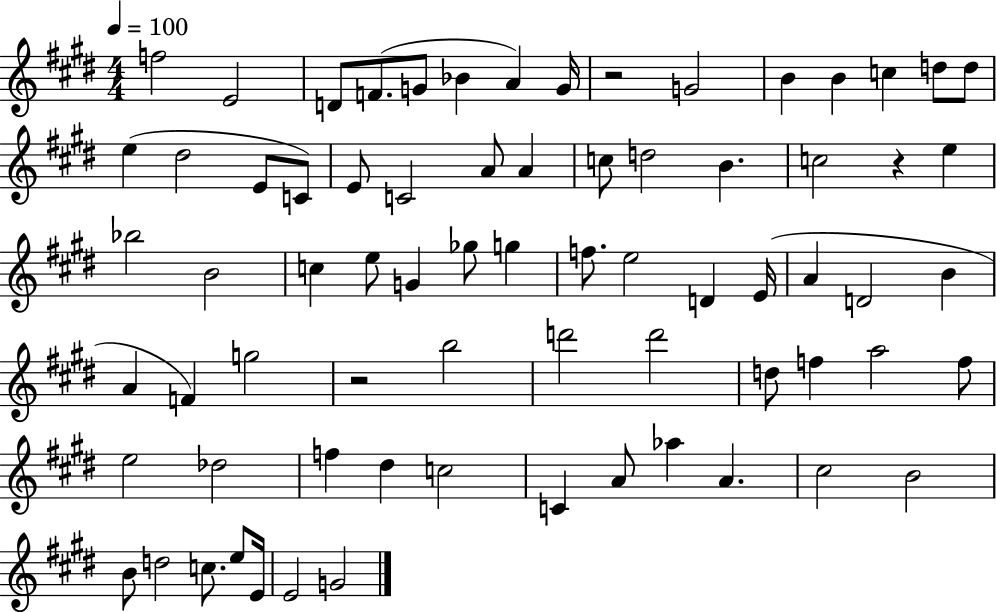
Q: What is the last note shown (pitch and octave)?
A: G4